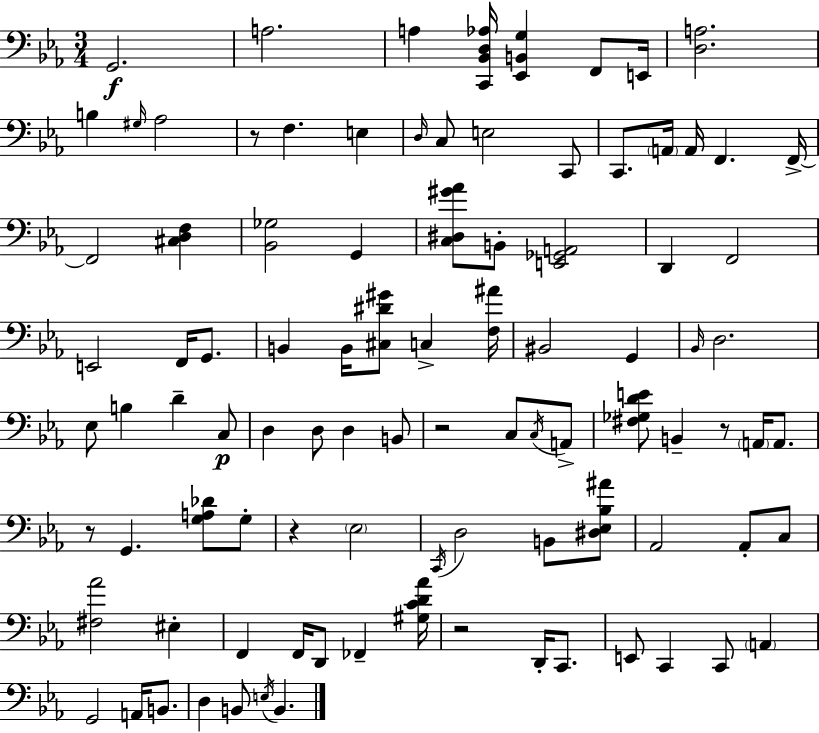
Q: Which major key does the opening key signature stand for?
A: Eb major